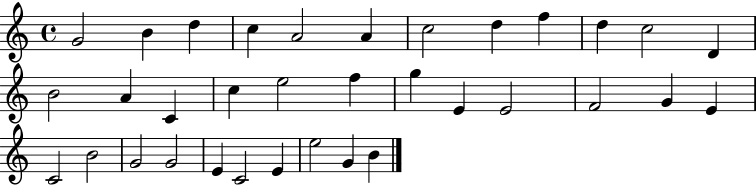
{
  \clef treble
  \time 4/4
  \defaultTimeSignature
  \key c \major
  g'2 b'4 d''4 | c''4 a'2 a'4 | c''2 d''4 f''4 | d''4 c''2 d'4 | \break b'2 a'4 c'4 | c''4 e''2 f''4 | g''4 e'4 e'2 | f'2 g'4 e'4 | \break c'2 b'2 | g'2 g'2 | e'4 c'2 e'4 | e''2 g'4 b'4 | \break \bar "|."
}